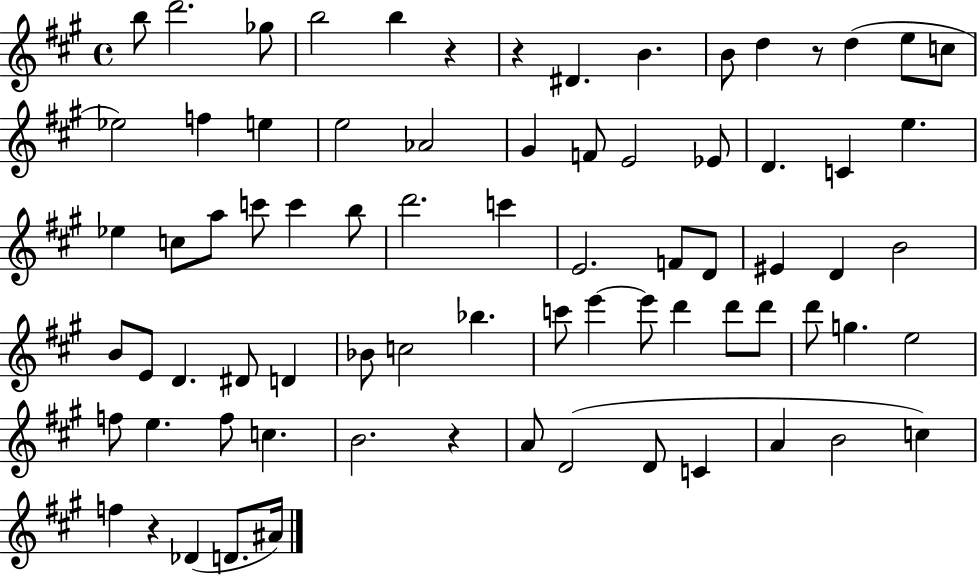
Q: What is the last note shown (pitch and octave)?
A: A#4